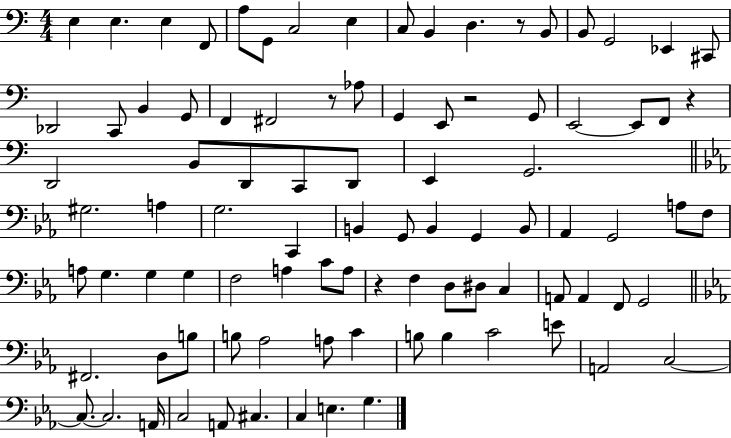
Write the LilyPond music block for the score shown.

{
  \clef bass
  \numericTimeSignature
  \time 4/4
  \key c \major
  e4 e4. e4 f,8 | a8 g,8 c2 e4 | c8 b,4 d4. r8 b,8 | b,8 g,2 ees,4 cis,8 | \break des,2 c,8 b,4 g,8 | f,4 fis,2 r8 aes8 | g,4 e,8 r2 g,8 | e,2~ e,8 f,8 r4 | \break d,2 b,8 d,8 c,8 d,8 | e,4 g,2. | \bar "||" \break \key ees \major gis2. a4 | g2. c,4 | b,4 g,8 b,4 g,4 b,8 | aes,4 g,2 a8 f8 | \break a8 g4. g4 g4 | f2 a4 c'8 a8 | r4 f4 d8 dis8 c4 | a,8 a,4 f,8 g,2 | \break \bar "||" \break \key ees \major fis,2. d8 b8 | b8 aes2 a8 c'4 | b8 b4 c'2 e'8 | a,2 c2~ | \break c8.~ c2. a,16 | c2 a,8 cis4. | c4 e4. g4. | \bar "|."
}